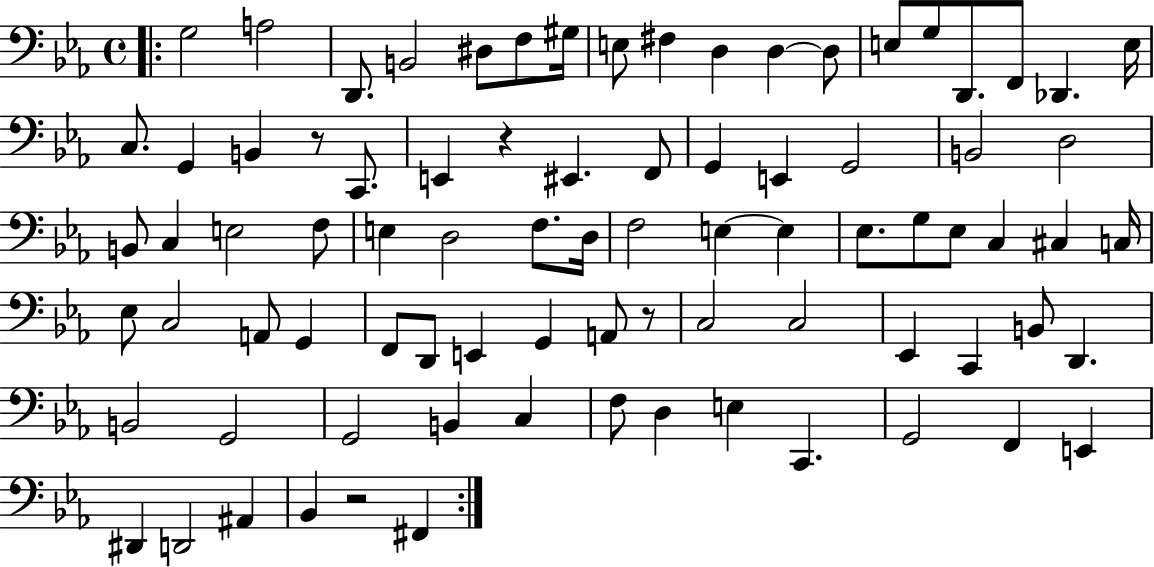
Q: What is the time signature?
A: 4/4